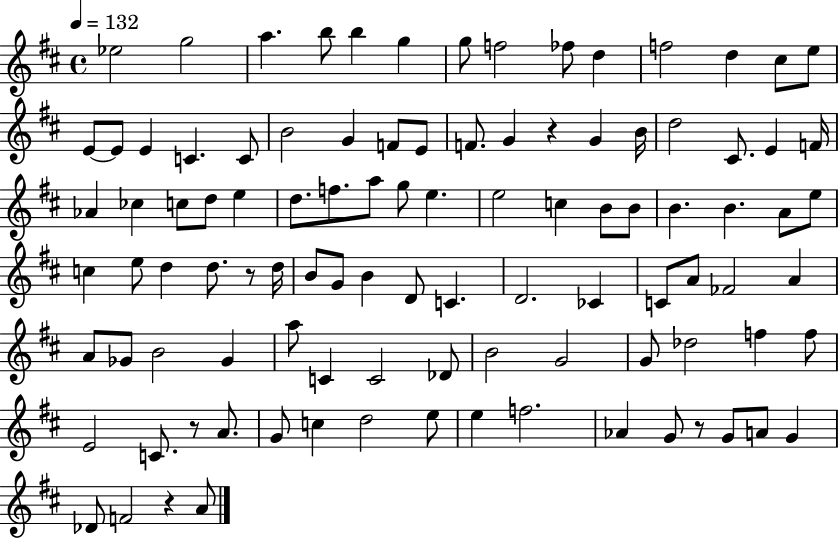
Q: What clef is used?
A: treble